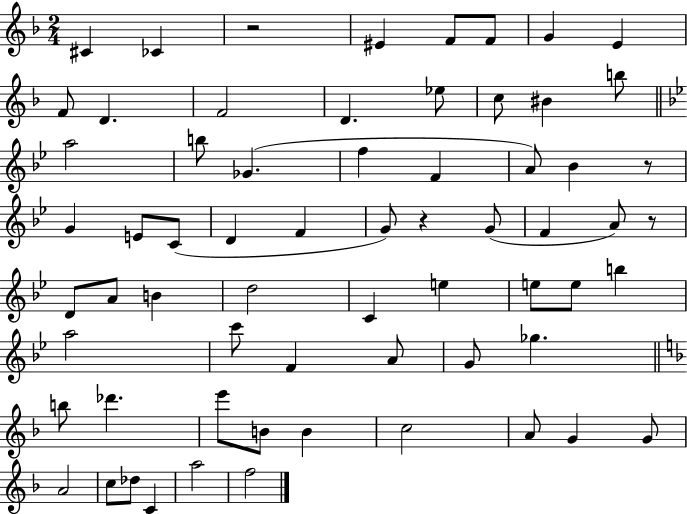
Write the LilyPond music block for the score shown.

{
  \clef treble
  \numericTimeSignature
  \time 2/4
  \key f \major
  cis'4 ces'4 | r2 | eis'4 f'8 f'8 | g'4 e'4 | \break f'8 d'4. | f'2 | d'4. ees''8 | c''8 bis'4 b''8 | \break \bar "||" \break \key g \minor a''2 | b''8 ges'4.( | f''4 f'4 | a'8) bes'4 r8 | \break g'4 e'8 c'8( | d'4 f'4 | g'8) r4 g'8( | f'4 a'8) r8 | \break d'8 a'8 b'4 | d''2 | c'4 e''4 | e''8 e''8 b''4 | \break a''2 | c'''8 f'4 a'8 | g'8 ges''4. | \bar "||" \break \key d \minor b''8 des'''4. | e'''8 b'8 b'4 | c''2 | a'8 g'4 g'8 | \break a'2 | c''8 des''8 c'4 | a''2 | f''2 | \break \bar "|."
}